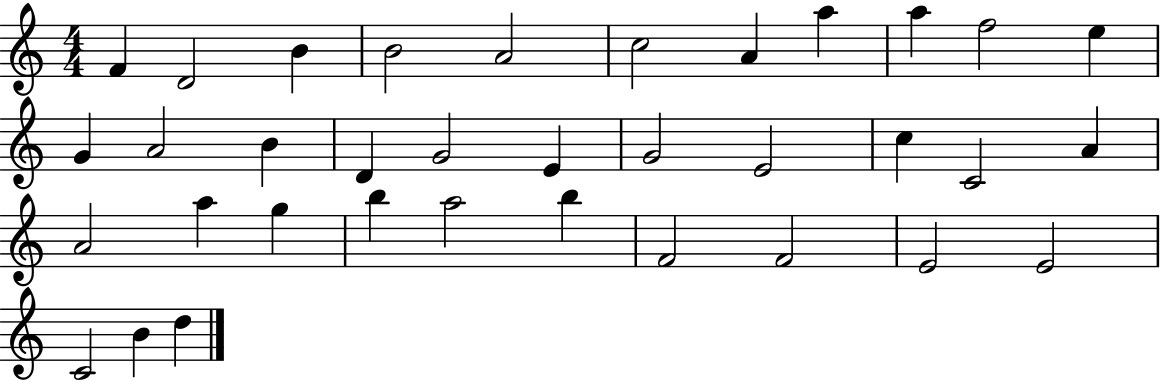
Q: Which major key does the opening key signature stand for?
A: C major